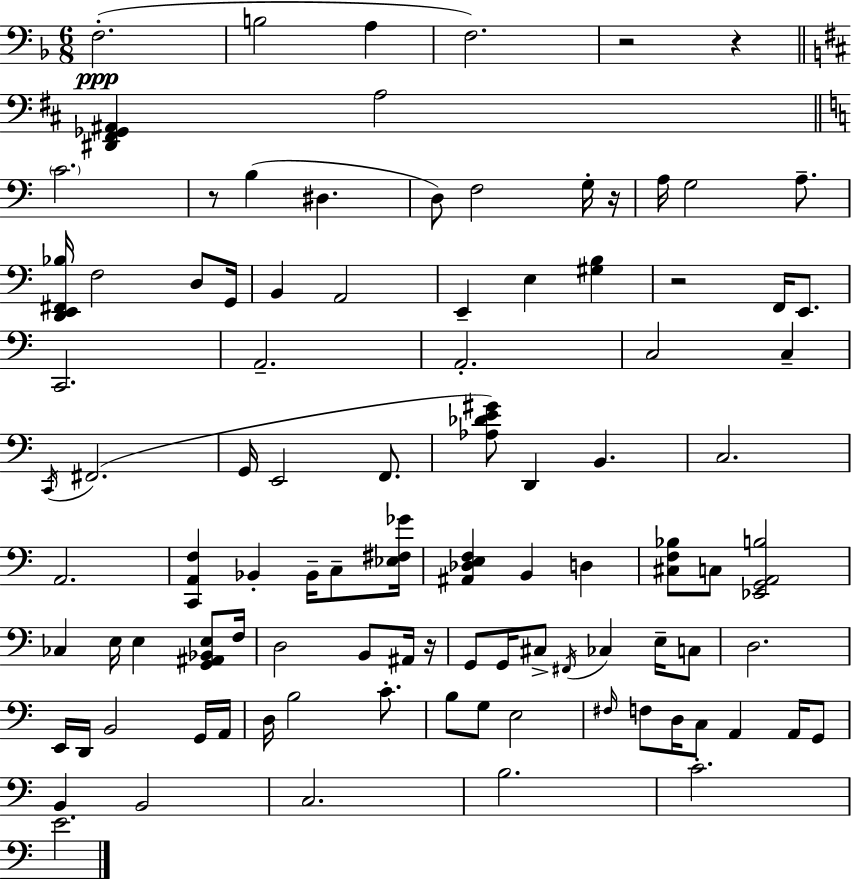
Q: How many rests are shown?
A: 6